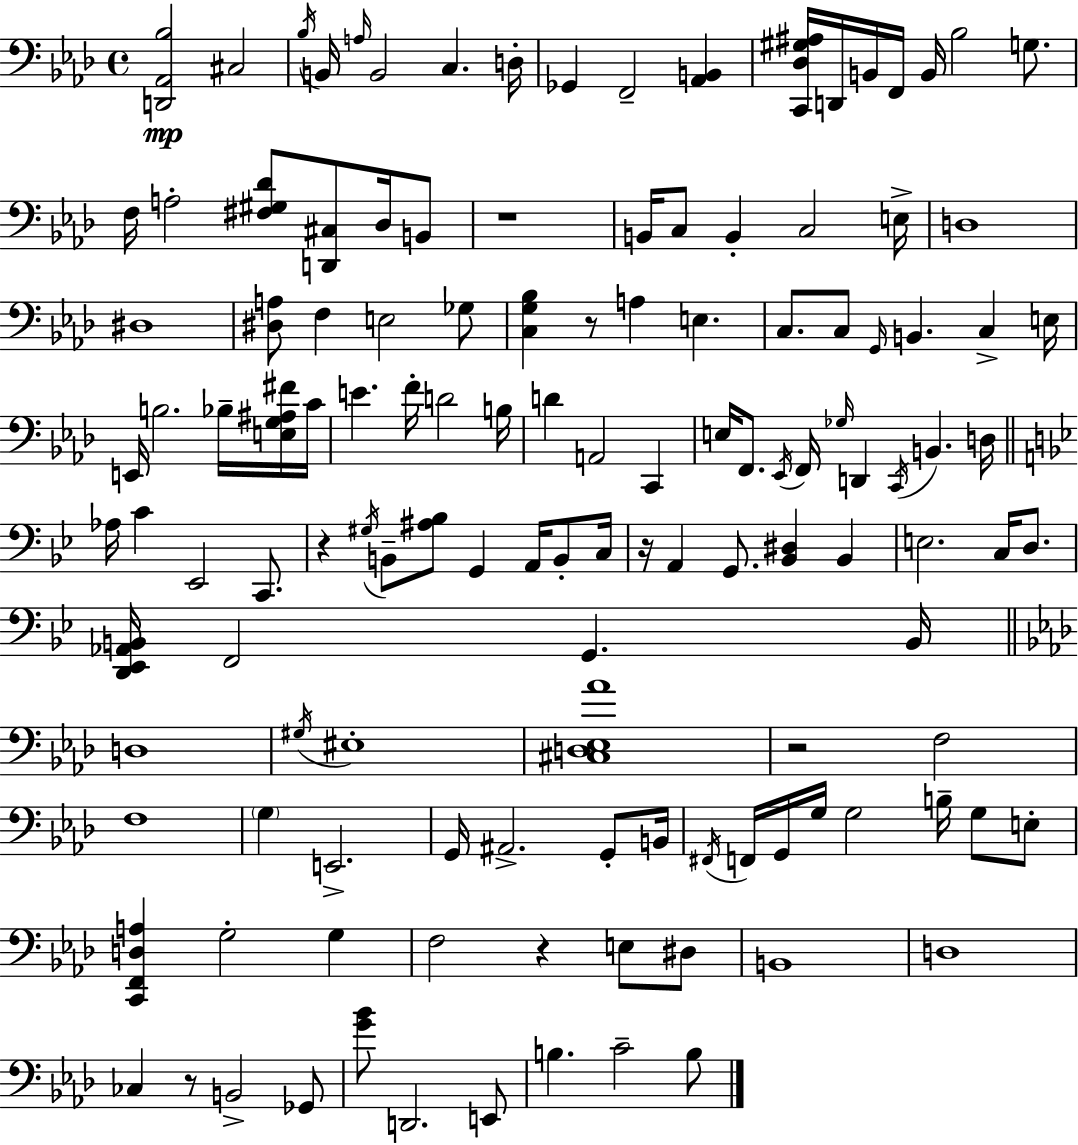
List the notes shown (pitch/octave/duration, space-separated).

[D2,Ab2,Bb3]/h C#3/h {Bb3/s} B2/s {A3/s} B2/h C3/q. D3/s Gb2/q F2/h [Ab2,B2]/q [C2,Db3,G#3,A#3]/s D2/s B2/s F2/s B2/s Bb3/h G3/e. F3/s A3/h [F#3,G#3,Db4]/e [D2,C#3]/e Db3/s B2/e R/w B2/s C3/e B2/q C3/h E3/s D3/w D#3/w [D#3,A3]/e F3/q E3/h Gb3/e [C3,G3,Bb3]/q R/e A3/q E3/q. C3/e. C3/e {G2/s} B2/q. C3/q E3/s E2/s B3/h. Bb3/s [E3,G3,A#3,F#4]/s C4/s E4/q. F4/s D4/h B3/s D4/q A2/h C2/q E3/s F2/e. {Eb2/s} F2/s {Gb3/s} D2/q {C2/s} B2/q. D3/s Ab3/s C4/q Eb2/h C2/e. R/q {G#3/s} B2/e [A#3,Bb3]/e G2/q A2/s B2/e C3/s R/s A2/q G2/e. [Bb2,D#3]/q Bb2/q E3/h. C3/s D3/e. [D2,Eb2,Ab2,B2]/s F2/h G2/q. B2/s D3/w {G#3/s} E#3/w [C#3,D3,Eb3,Ab4]/w R/h F3/h F3/w G3/q E2/h. G2/s A#2/h. G2/e B2/s {F#2/s} F2/s G2/s G3/s G3/h B3/s G3/e E3/e [C2,F2,D3,A3]/q G3/h G3/q F3/h R/q E3/e D#3/e B2/w D3/w Cb3/q R/e B2/h Gb2/e [G4,Bb4]/e D2/h. E2/e B3/q. C4/h B3/e